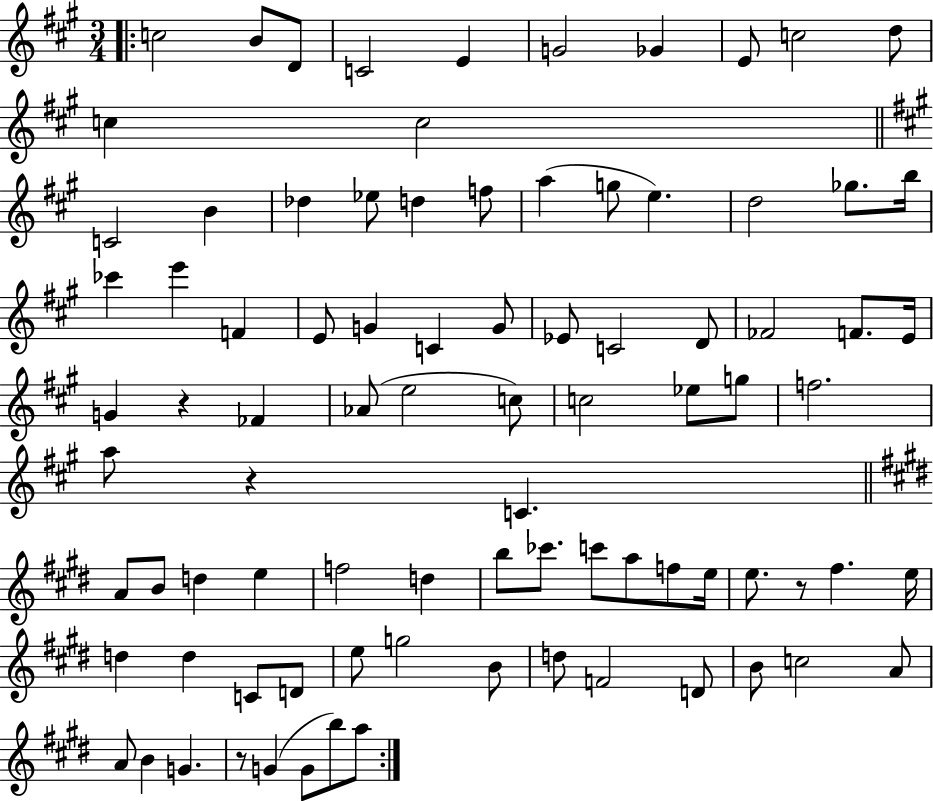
{
  \clef treble
  \numericTimeSignature
  \time 3/4
  \key a \major
  \repeat volta 2 { \bar ".|:" c''2 b'8 d'8 | c'2 e'4 | g'2 ges'4 | e'8 c''2 d''8 | \break c''4 c''2 | \bar "||" \break \key a \major c'2 b'4 | des''4 ees''8 d''4 f''8 | a''4( g''8 e''4.) | d''2 ges''8. b''16 | \break ces'''4 e'''4 f'4 | e'8 g'4 c'4 g'8 | ees'8 c'2 d'8 | fes'2 f'8. e'16 | \break g'4 r4 fes'4 | aes'8( e''2 c''8) | c''2 ees''8 g''8 | f''2. | \break a''8 r4 c'4. | \bar "||" \break \key e \major a'8 b'8 d''4 e''4 | f''2 d''4 | b''8 ces'''8. c'''8 a''8 f''8 e''16 | e''8. r8 fis''4. e''16 | \break d''4 d''4 c'8 d'8 | e''8 g''2 b'8 | d''8 f'2 d'8 | b'8 c''2 a'8 | \break a'8 b'4 g'4. | r8 g'4( g'8 b''8) a''8 | }
}